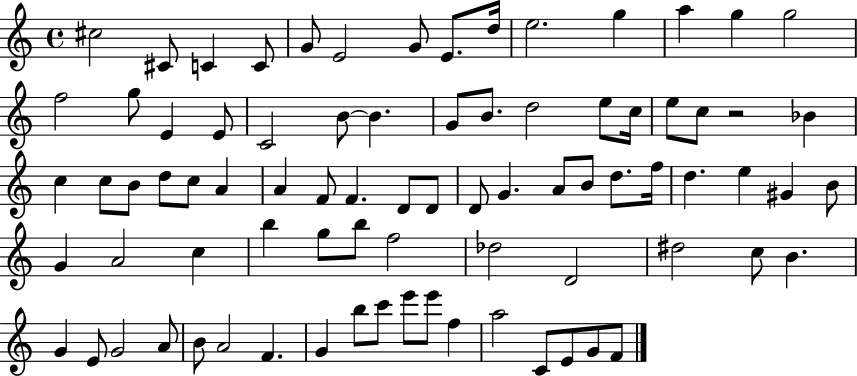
C#5/h C#4/e C4/q C4/e G4/e E4/h G4/e E4/e. D5/s E5/h. G5/q A5/q G5/q G5/h F5/h G5/e E4/q E4/e C4/h B4/e B4/q. G4/e B4/e. D5/h E5/e C5/s E5/e C5/e R/h Bb4/q C5/q C5/e B4/e D5/e C5/e A4/q A4/q F4/e F4/q. D4/e D4/e D4/e G4/q. A4/e B4/e D5/e. F5/s D5/q. E5/q G#4/q B4/e G4/q A4/h C5/q B5/q G5/e B5/e F5/h Db5/h D4/h D#5/h C5/e B4/q. G4/q E4/e G4/h A4/e B4/e A4/h F4/q. G4/q B5/e C6/e E6/e E6/e F5/q A5/h C4/e E4/e G4/e F4/e